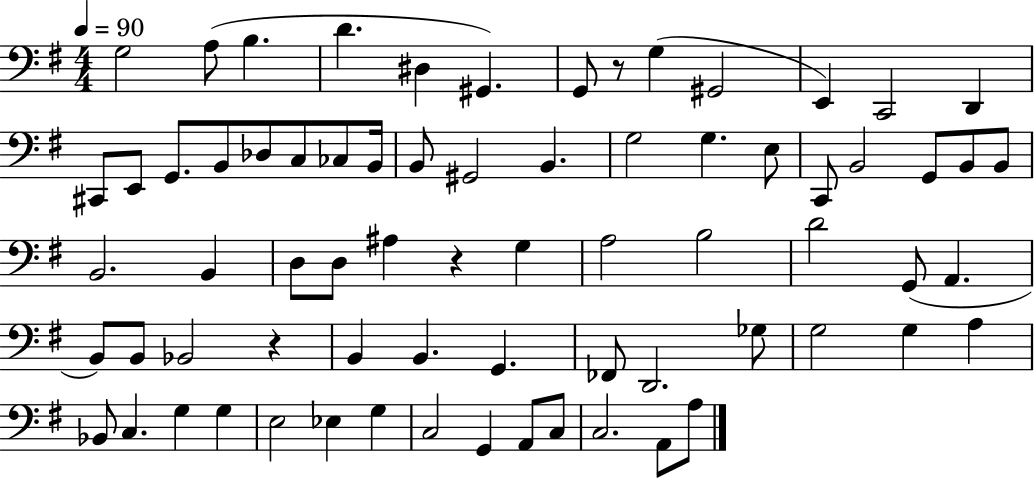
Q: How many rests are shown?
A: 3